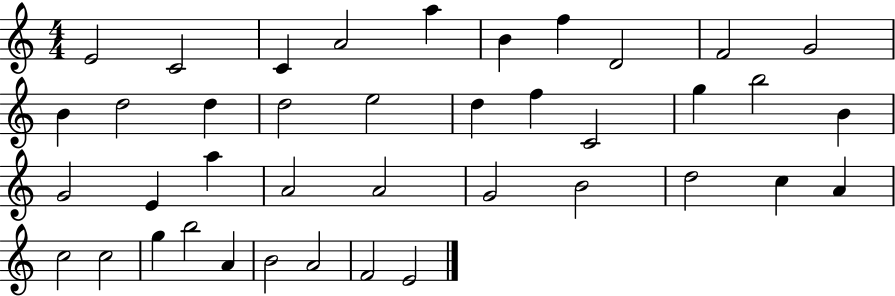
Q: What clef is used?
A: treble